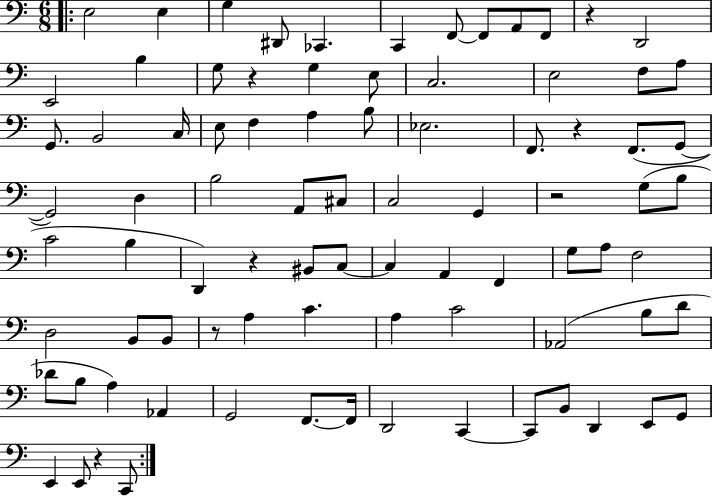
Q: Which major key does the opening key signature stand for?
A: C major